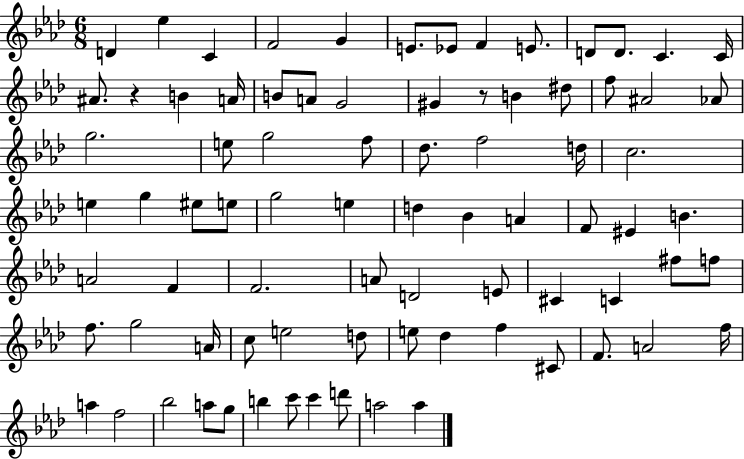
D4/q Eb5/q C4/q F4/h G4/q E4/e. Eb4/e F4/q E4/e. D4/e D4/e. C4/q. C4/s A#4/e. R/q B4/q A4/s B4/e A4/e G4/h G#4/q R/e B4/q D#5/e F5/e A#4/h Ab4/e G5/h. E5/e G5/h F5/e Db5/e. F5/h D5/s C5/h. E5/q G5/q E#5/e E5/e G5/h E5/q D5/q Bb4/q A4/q F4/e E#4/q B4/q. A4/h F4/q F4/h. A4/e D4/h E4/e C#4/q C4/q F#5/e F5/e F5/e. G5/h A4/s C5/e E5/h D5/e E5/e Db5/q F5/q C#4/e F4/e. A4/h F5/s A5/q F5/h Bb5/h A5/e G5/e B5/q C6/e C6/q D6/e A5/h A5/q